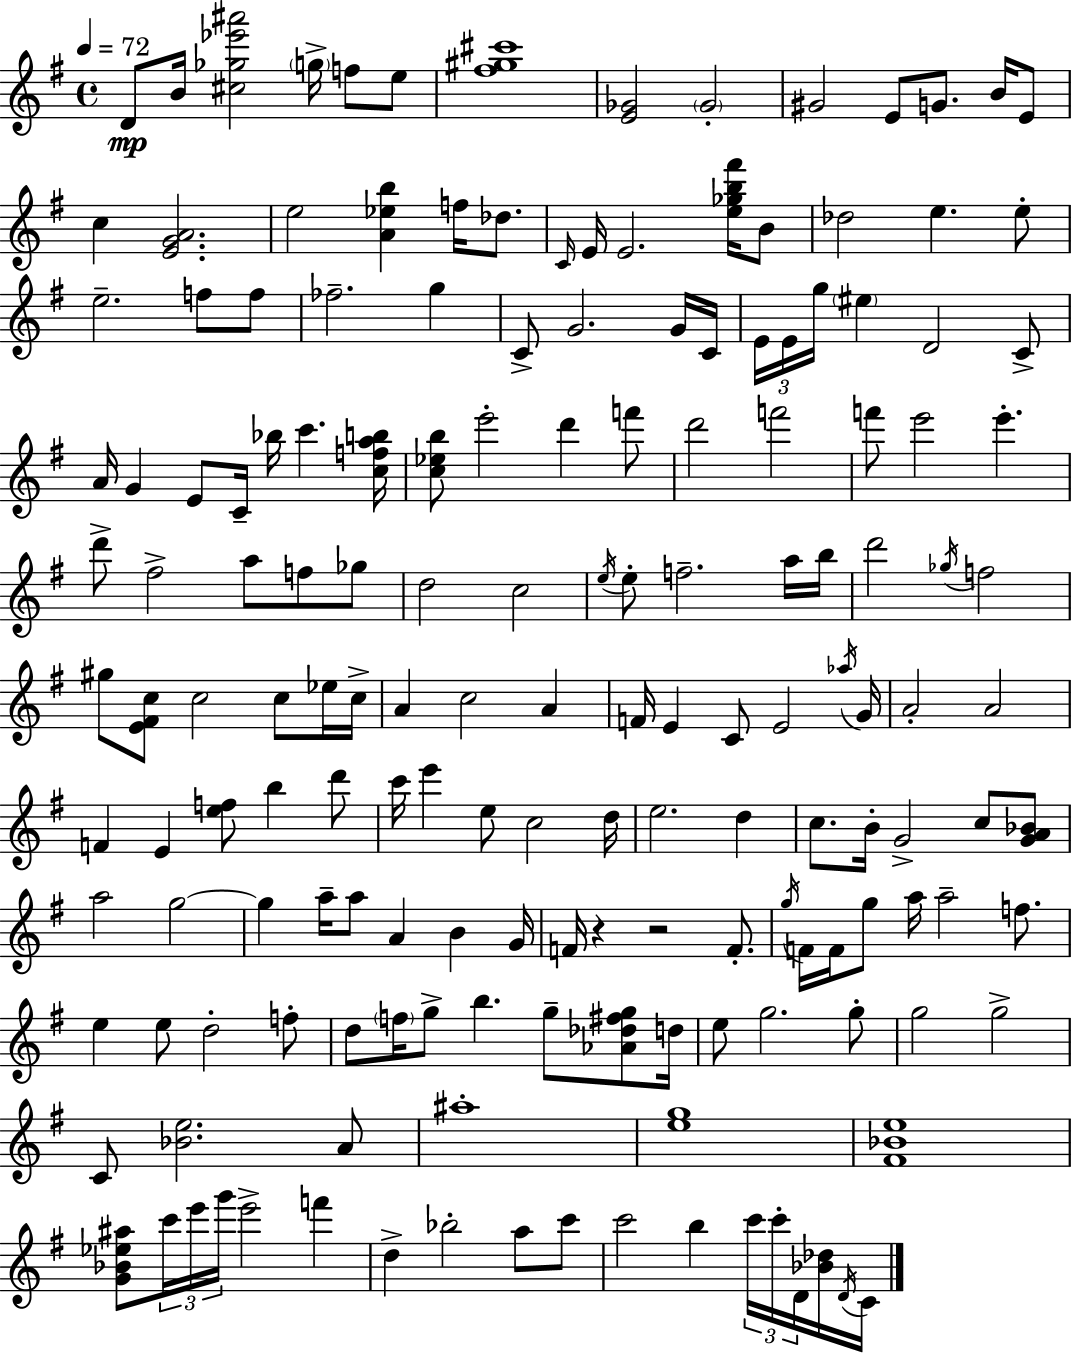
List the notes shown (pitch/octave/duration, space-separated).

D4/e B4/s [C#5,Gb5,Eb6,A#6]/h G5/s F5/e E5/e [F#5,G#5,C#6]/w [E4,Gb4]/h Gb4/h G#4/h E4/e G4/e. B4/s E4/e C5/q [E4,G4,A4]/h. E5/h [A4,Eb5,B5]/q F5/s Db5/e. {C4/s} E4/s E4/h. [E5,Gb5,B5,F#6]/s B4/e Db5/h E5/q. E5/e E5/h. F5/e F5/e Fb5/h. G5/q C4/e G4/h. G4/s C4/s 3(E4/s E4/s G5/s) E#5/q D4/h C4/e A4/s G4/q E4/e C4/s Bb5/s C6/q. [C5,F5,A5,B5]/s [C5,Eb5,B5]/e E6/h D6/q F6/e D6/h F6/h F6/e E6/h E6/q. D6/e F#5/h A5/e F5/e Gb5/e D5/h C5/h {E5/s} E5/e F5/h. A5/s B5/s D6/h {Gb5/s} F5/h G#5/e [E4,F#4,C5]/e C5/h C5/e Eb5/s C5/s A4/q C5/h A4/q F4/s E4/q C4/e E4/h {Ab5/s} G4/s A4/h A4/h F4/q E4/q [E5,F5]/e B5/q D6/e C6/s E6/q E5/e C5/h D5/s E5/h. D5/q C5/e. B4/s G4/h C5/e [G4,A4,Bb4]/e A5/h G5/h G5/q A5/s A5/e A4/q B4/q G4/s F4/s R/q R/h F4/e. {G5/s} F4/s F4/s G5/e A5/s A5/h F5/e. E5/q E5/e D5/h F5/e D5/e F5/s G5/e B5/q. G5/e [Ab4,Db5,F#5,G5]/e D5/s E5/e G5/h. G5/e G5/h G5/h C4/e [Bb4,E5]/h. A4/e A#5/w [E5,G5]/w [F#4,Bb4,E5]/w [G4,Bb4,Eb5,A#5]/e 3(C6/s E6/s G6/s) E6/h F6/q D5/q Bb5/h A5/e C6/e C6/h B5/q 3(C6/s C6/s D4/s) [Bb4,Db5]/s {D4/s} C4/s